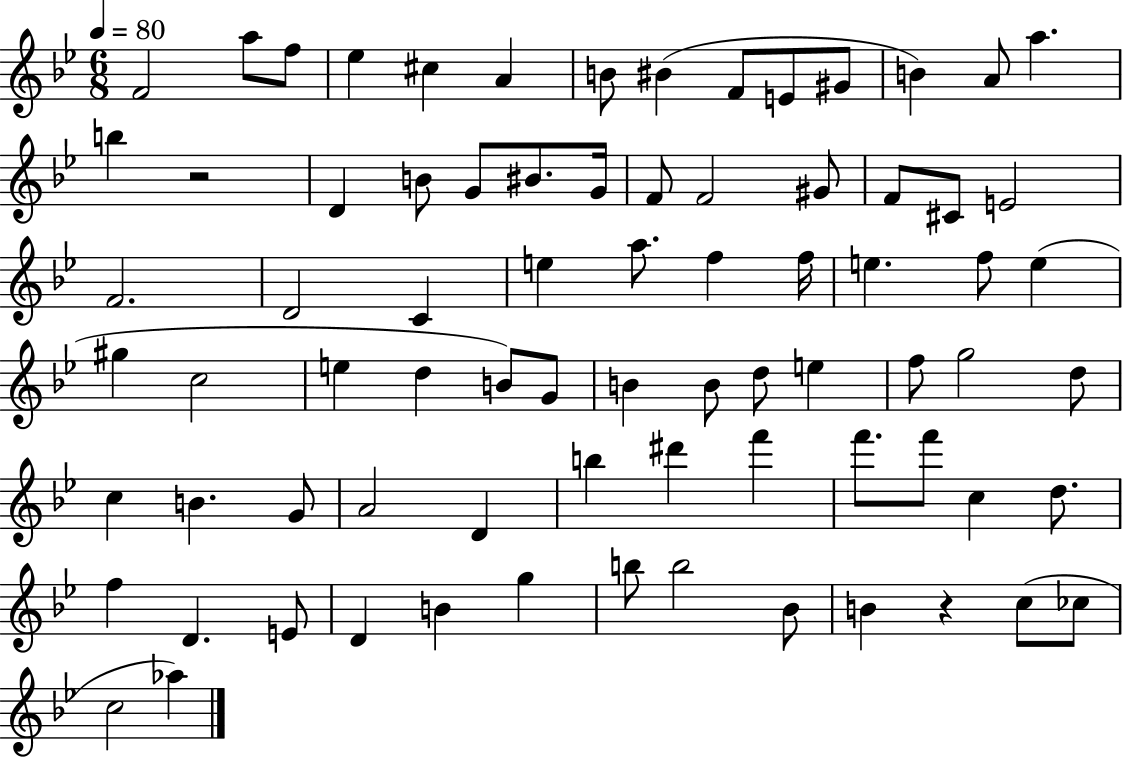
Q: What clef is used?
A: treble